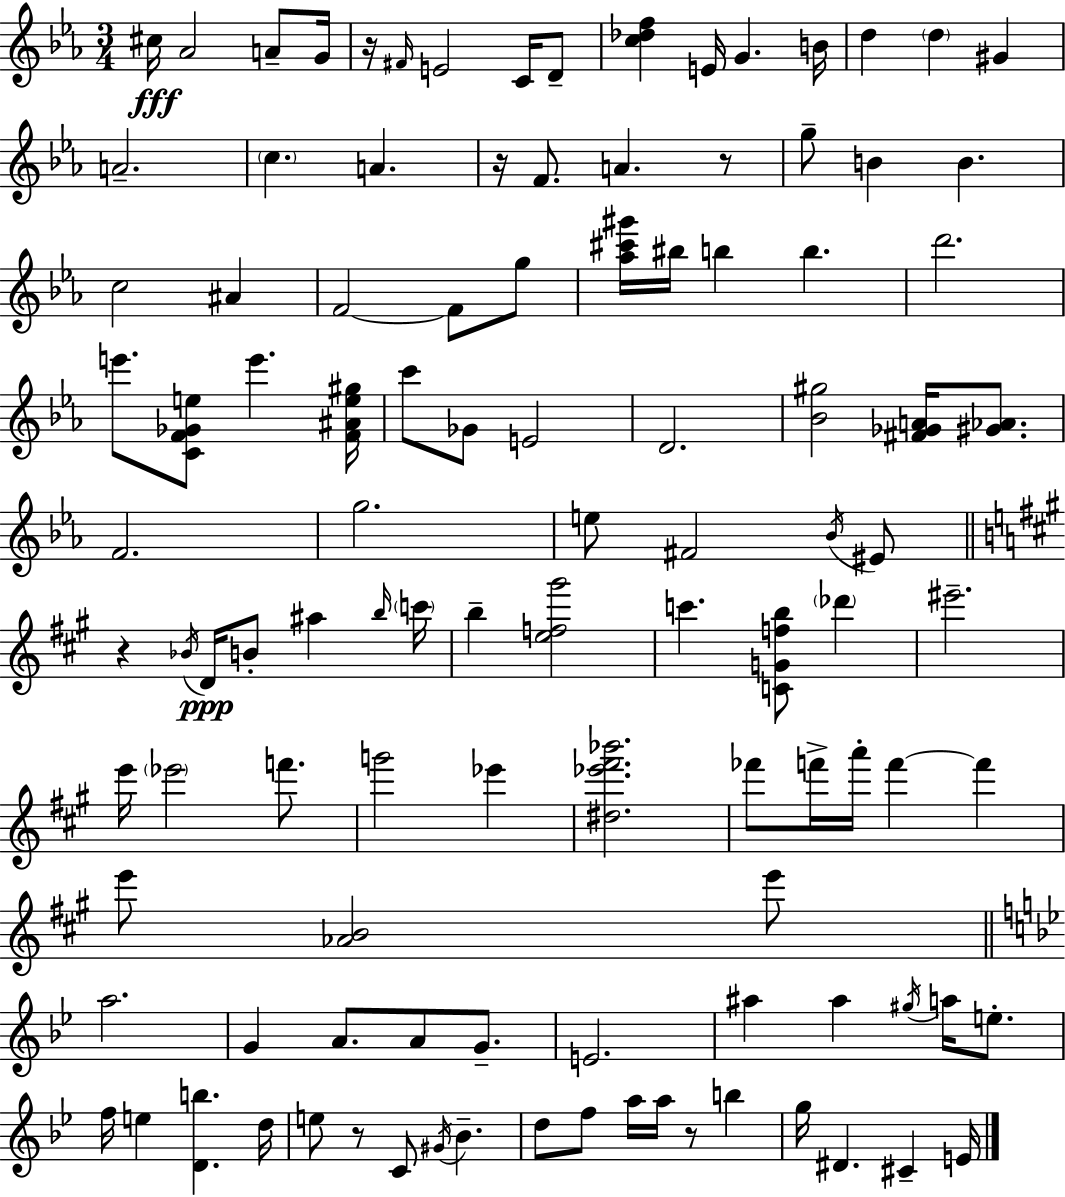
C#5/s Ab4/h A4/e G4/s R/s {F#4/s} E4/h C4/s D4/e [C5,Db5,F5]/q E4/s G4/q. B4/s D5/q D5/q G#4/q A4/h. C5/q. A4/q. R/s F4/e. A4/q. R/e G5/e B4/q B4/q. C5/h A#4/q F4/h F4/e G5/e [Ab5,C#6,G#6]/s B#5/s B5/q B5/q. D6/h. E6/e. [C4,F4,Gb4,E5]/e E6/q. [F4,A#4,E5,G#5]/s C6/e Gb4/e E4/h D4/h. [Bb4,G#5]/h [F#4,Gb4,A4]/s [G#4,Ab4]/e. F4/h. G5/h. E5/e F#4/h {Bb4/s} E#4/e R/q {Bb4/s} D4/s B4/e A#5/q {B5/s} C6/s B5/q [E5,F5,G#6]/h C6/q. [C4,G4,F5,B5]/e Db6/q E#6/h. E6/s Eb6/h F6/e. G6/h Eb6/q [D#5,Eb6,F#6,Bb6]/h. Fb6/e F6/s A6/s F6/q F6/q E6/e [Ab4,B4]/h E6/e A5/h. G4/q A4/e. A4/e G4/e. E4/h. A#5/q A#5/q {G#5/s} A5/s E5/e. F5/s E5/q [D4,B5]/q. D5/s E5/e R/e C4/e {G#4/s} Bb4/q. D5/e F5/e A5/s A5/s R/e B5/q G5/s D#4/q. C#4/q E4/s